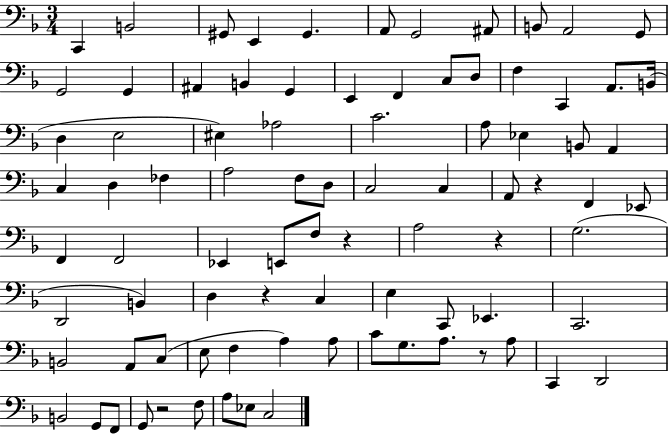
C2/q B2/h G#2/e E2/q G#2/q. A2/e G2/h A#2/e B2/e A2/h G2/e G2/h G2/q A#2/q B2/q G2/q E2/q F2/q C3/e D3/e F3/q C2/q A2/e. B2/s D3/q E3/h E#3/q Ab3/h C4/h. A3/e Eb3/q B2/e A2/q C3/q D3/q Fb3/q A3/h F3/e D3/e C3/h C3/q A2/e R/q F2/q Eb2/e F2/q F2/h Eb2/q E2/e F3/e R/q A3/h R/q G3/h. D2/h B2/q D3/q R/q C3/q E3/q C2/e Eb2/q. C2/h. B2/h A2/e C3/e E3/e F3/q A3/q A3/e C4/e G3/e. A3/e. R/e A3/e C2/q D2/h B2/h G2/e F2/e G2/e R/h F3/e A3/e Eb3/e C3/h